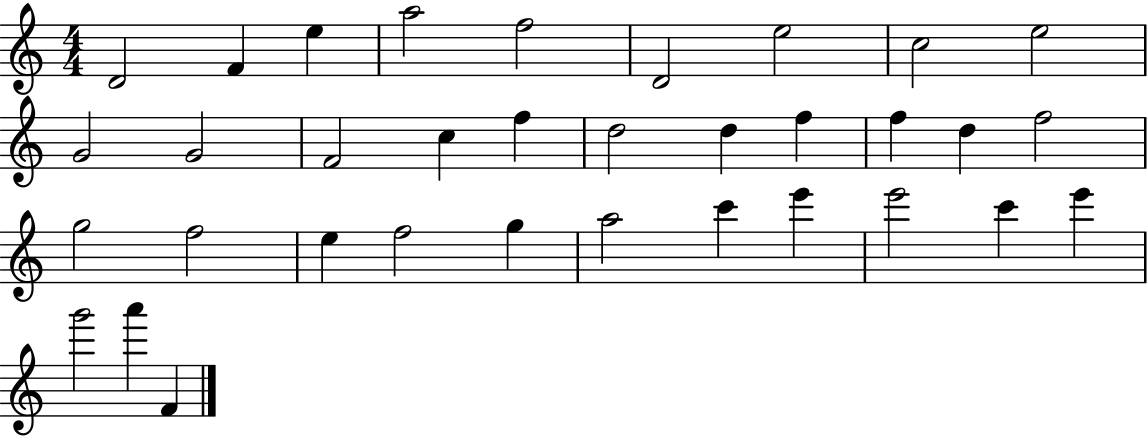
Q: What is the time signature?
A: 4/4